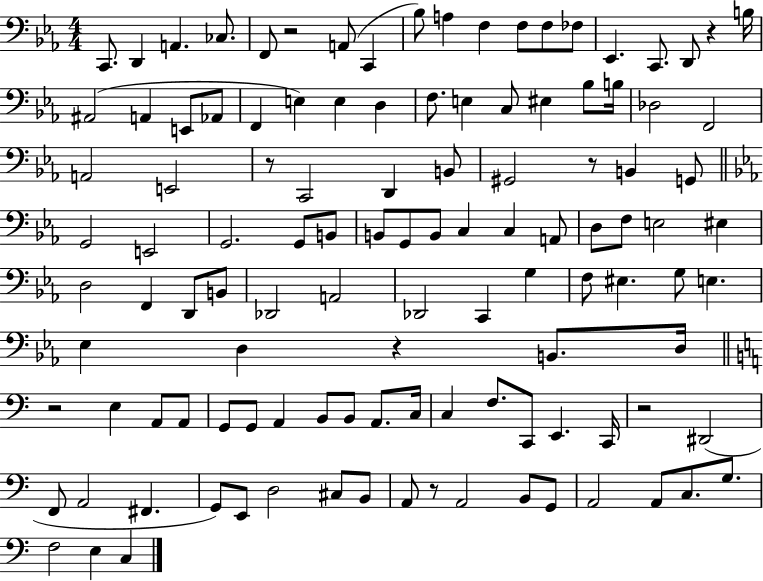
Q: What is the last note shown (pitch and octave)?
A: C3